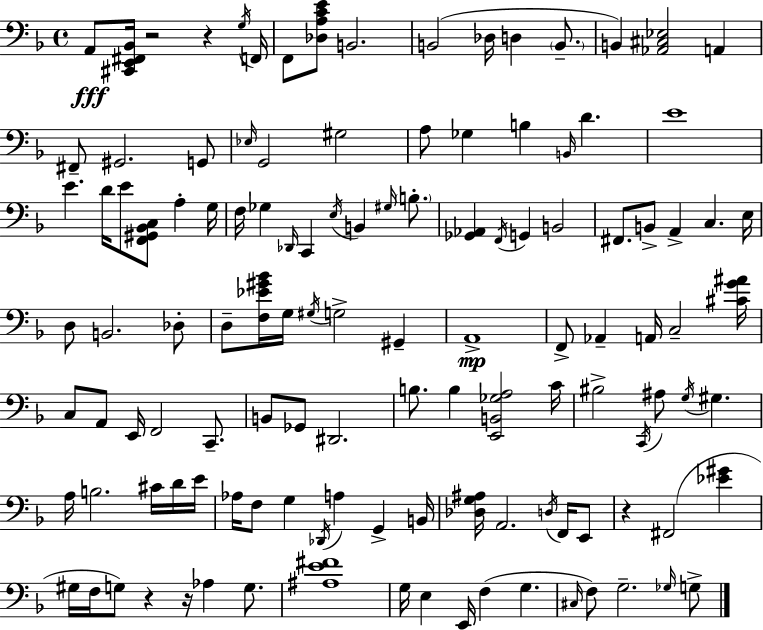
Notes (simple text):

A2/e [C#2,E2,F#2,Bb2]/s R/h R/q {G3/s} F2/s F2/e [Db3,A3,C4,E4]/e B2/h. B2/h Db3/s D3/q B2/e. B2/q [Ab2,C#3,Eb3]/h A2/q F#2/e G#2/h. G2/e {Eb3/s} G2/h G#3/h A3/e Gb3/q B3/q {B2/s} D4/q. E4/w E4/q. D4/s E4/e [F2,G#2,Bb2,C3]/e A3/q G3/s F3/s Gb3/q {Db2/s} C2/q {E3/s} B2/q {G#3/s} B3/e. [Gb2,Ab2]/q {F2/s} G2/q B2/h F#2/e. B2/e A2/q C3/q. E3/s D3/e B2/h. Db3/e D3/e [F3,Eb4,G#4,Bb4]/s G3/s {G#3/s} G3/h G#2/q A2/w F2/e Ab2/q A2/s C3/h [C#4,G4,A#4]/s C3/e A2/e E2/s F2/h C2/e. B2/e Gb2/e D#2/h. B3/e. B3/q [E2,B2,Gb3,A3]/h C4/s B#3/h {C2/s} A#3/e {G3/s} G#3/q. A3/s B3/h. C#4/s D4/s E4/s Ab3/s F3/e G3/q {Db2/s} A3/q G2/q B2/s [Db3,G3,A#3]/s A2/h. {D3/s} F2/s E2/e R/q F#2/h [Eb4,G#4]/q G#3/s F3/s G3/e R/q R/s Ab3/q G3/e. [A#3,E4,F#4]/w G3/s E3/q E2/s F3/q G3/q. {C#3/s} F3/e G3/h. {Gb3/s} G3/e